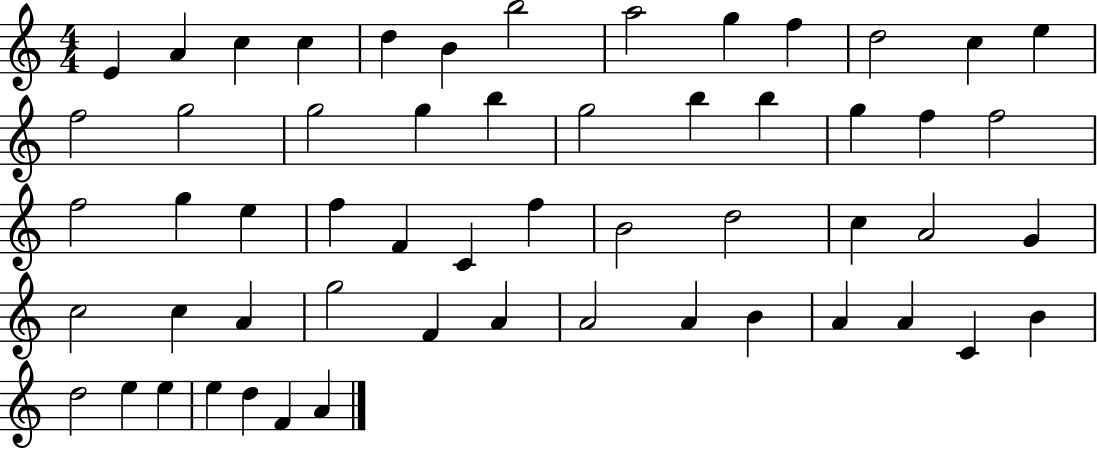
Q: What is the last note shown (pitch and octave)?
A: A4